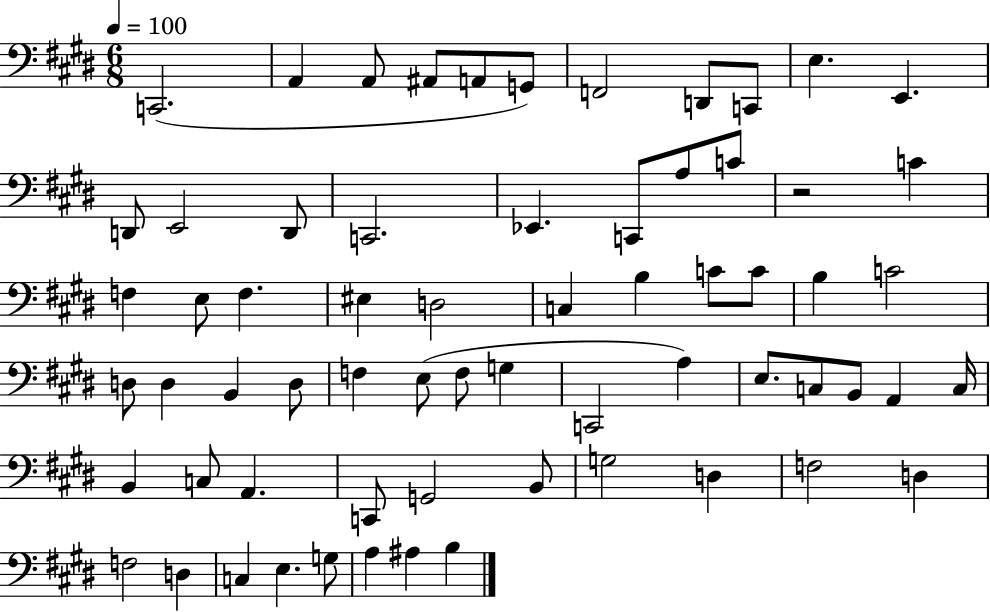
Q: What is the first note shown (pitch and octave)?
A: C2